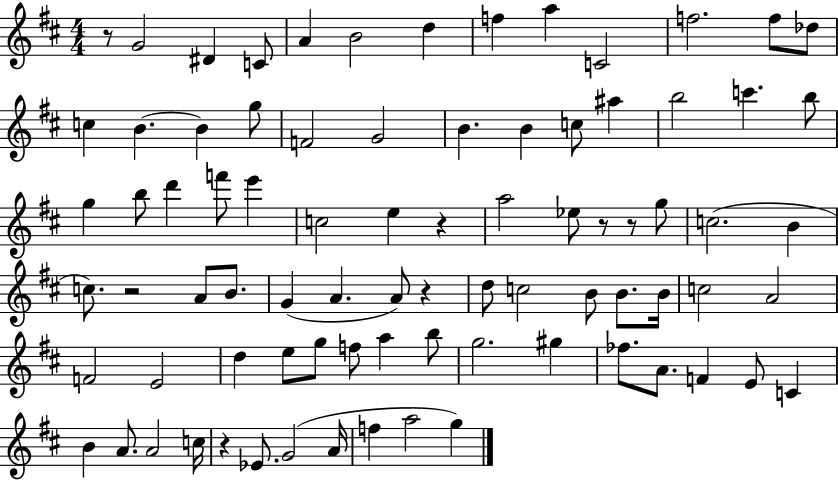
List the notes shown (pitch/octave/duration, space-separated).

R/e G4/h D#4/q C4/e A4/q B4/h D5/q F5/q A5/q C4/h F5/h. F5/e Db5/e C5/q B4/q. B4/q G5/e F4/h G4/h B4/q. B4/q C5/e A#5/q B5/h C6/q. B5/e G5/q B5/e D6/q F6/e E6/q C5/h E5/q R/q A5/h Eb5/e R/e R/e G5/e C5/h. B4/q C5/e. R/h A4/e B4/e. G4/q A4/q. A4/e R/q D5/e C5/h B4/e B4/e. B4/s C5/h A4/h F4/h E4/h D5/q E5/e G5/e F5/e A5/q B5/e G5/h. G#5/q Fb5/e. A4/e. F4/q E4/e C4/q B4/q A4/e. A4/h C5/s R/q Eb4/e. G4/h A4/s F5/q A5/h G5/q